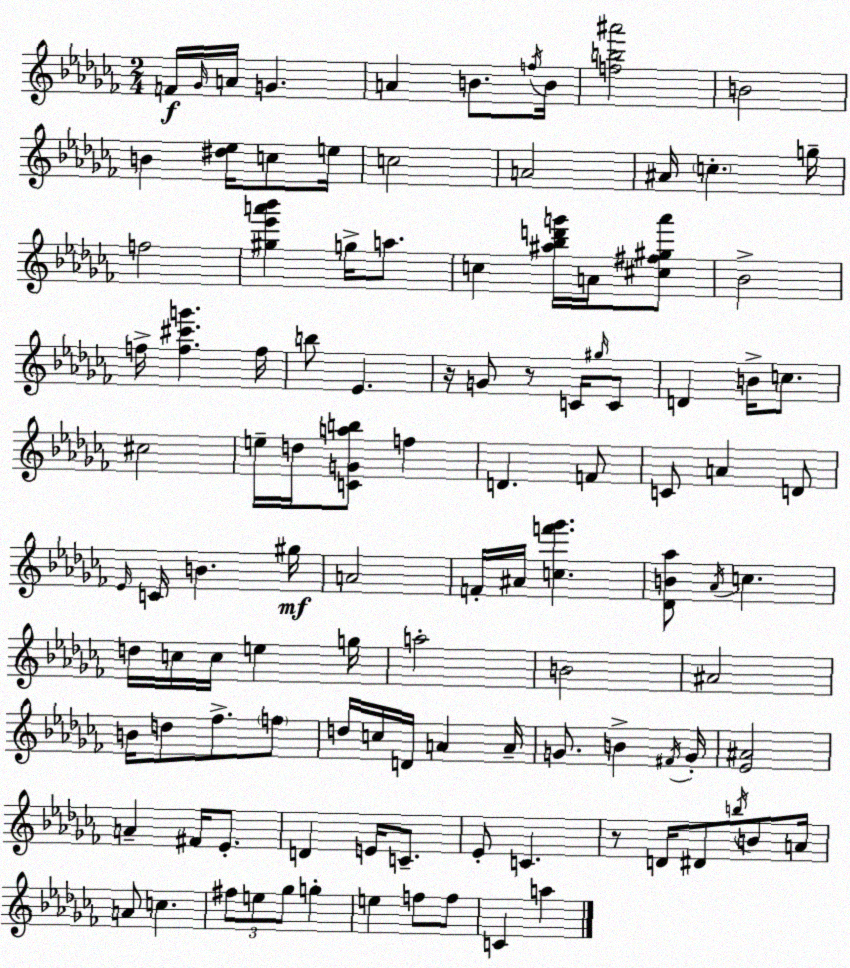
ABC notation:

X:1
T:
M:2/4
L:1/8
K:Abm
!f!=F/2 {G/2} =A/2 =G3 | =A2 =B3/2 {/=f/2} =B/2 | [=f=b^a']4 | =B4 |
=B2 [^de]/2 =c =e/2 | =c4 | =A4 | ^A/2 .=c3 !tenuto!=g/2 |
=f4 | [^ge'=a'b']2 !accent!=g/2 =a3/2 | =c2 [^ab=d'=g']/2 =A/2 [^c^f^g_a'] | !accent!B4 |
!accent!=f/2 [=f^c'=g']3 =f/2 | =b E3 | z/2 =G z =C/2 {^g/2} =C | =D2 !accent!=B/2 =c3/2 |
^c4 | !tenuto!=e/2 =d/2 [=C=G=a=b] =f2 | =D3 =F | =C =A2 =D |
{E/2} =C/2 =B3 !mf!^g/2 | =A4 | .=F/2 ^A/2 [=c=f'g']3 | [D=Ba] {/A/2} =c3 |
=d/2 =c/2 =c/2 =e2 =g/2 | .=a4 | =B4 | ^A4 |
=B/2 =d !accent!f3/2 =f | =d/2 =c/2 =D/2 =A2 !tenuto!=A/2 | =G3/2 !accent!=B2 {/^F/2} .=G/2 | [E^A]4 |
!tenuto!=A2 ^F/2 .E3/2 | =D2 =E/2 !tenuto!=C3/2 | .E =C3 | z =D/2 ^D {/=b/2} =B =A/2 |
=A =c3 | (3^f =e g .=g2 | =e2 =f =f | =C2 =a2 |]